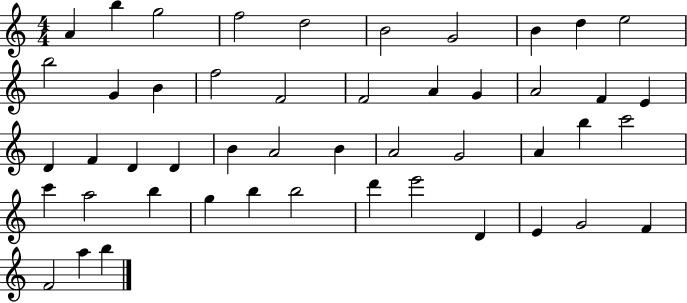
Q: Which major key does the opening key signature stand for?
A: C major